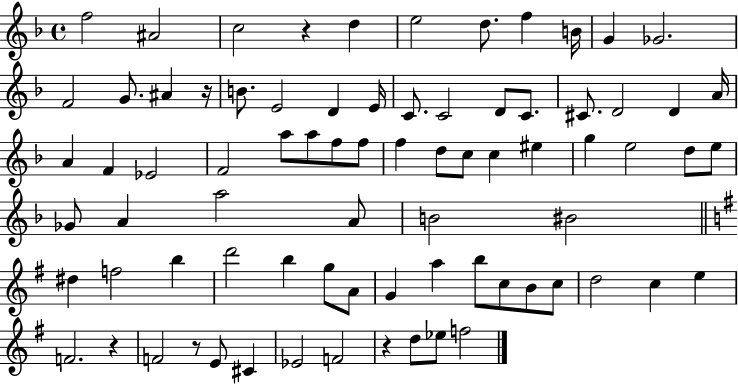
X:1
T:
M:C
L:1/8
K:F
f4 ^A4 | c4 z2 d2 | e4 d3/2 f2 =B/2 | G2 _G6 |
F4 G3/2 ^A2 z/2 | =B3/2 E4 D2 E/2 | C3/2 C4 D C3/2 | ^C3/2 D4 D2 A/2 |
A2 F2 _E4 | F4 a a f f | f2 d c c2 ^e2 | g2 e4 d e |
_G A2 a4 A | =B4 ^B4 ||
K:G
^d2 =f4 b2 | d'4 b2 g A | G2 a2 b c B c | d4 c2 e2 |
=F6 z2 | =F4 z E ^C2 | _E4 =F4 | z2 d _e =f4 |]